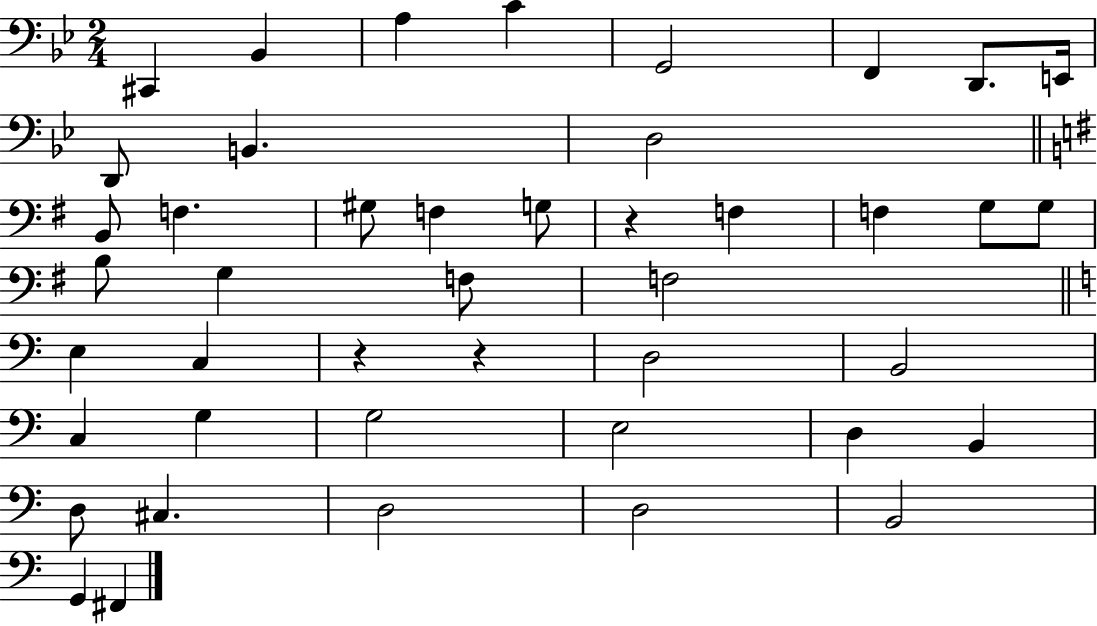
C#2/q Bb2/q A3/q C4/q G2/h F2/q D2/e. E2/s D2/e B2/q. D3/h B2/e F3/q. G#3/e F3/q G3/e R/q F3/q F3/q G3/e G3/e B3/e G3/q F3/e F3/h E3/q C3/q R/q R/q D3/h B2/h C3/q G3/q G3/h E3/h D3/q B2/q D3/e C#3/q. D3/h D3/h B2/h G2/q F#2/q